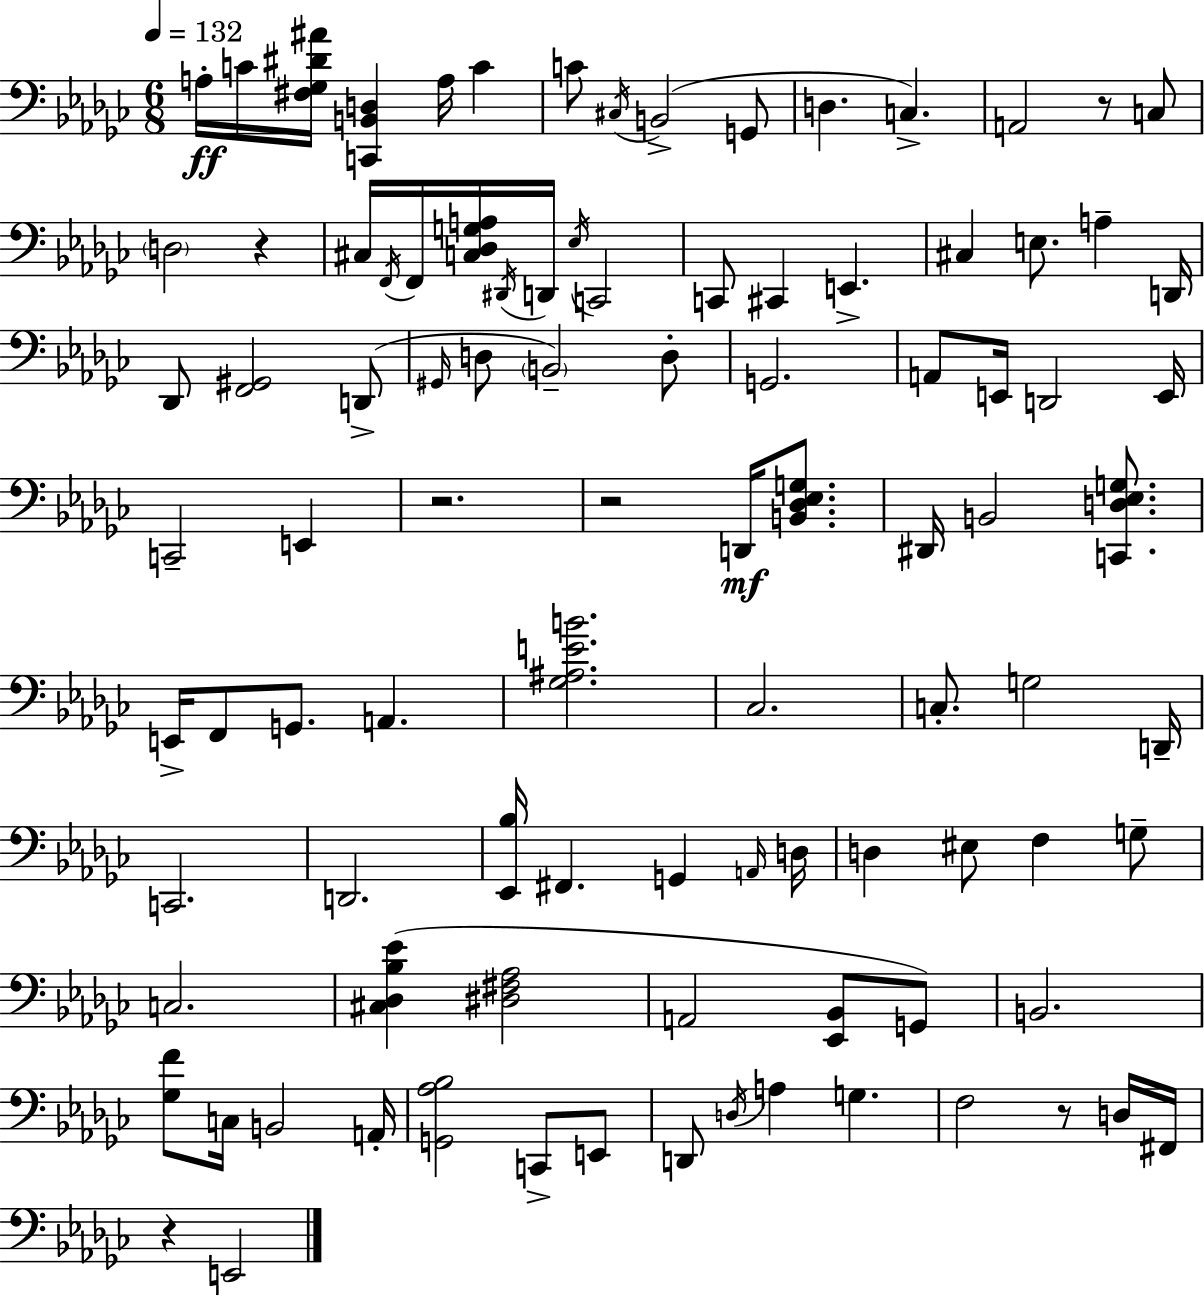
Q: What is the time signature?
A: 6/8